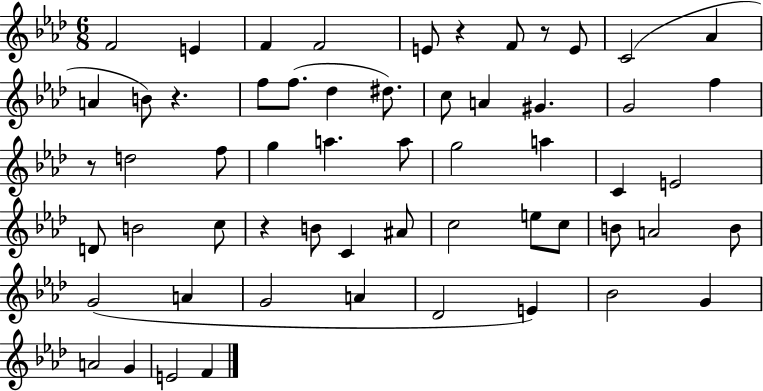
{
  \clef treble
  \numericTimeSignature
  \time 6/8
  \key aes \major
  f'2 e'4 | f'4 f'2 | e'8 r4 f'8 r8 e'8 | c'2( aes'4 | \break a'4 b'8) r4. | f''8 f''8.( des''4 dis''8.) | c''8 a'4 gis'4. | g'2 f''4 | \break r8 d''2 f''8 | g''4 a''4. a''8 | g''2 a''4 | c'4 e'2 | \break d'8 b'2 c''8 | r4 b'8 c'4 ais'8 | c''2 e''8 c''8 | b'8 a'2 b'8 | \break g'2( a'4 | g'2 a'4 | des'2 e'4) | bes'2 g'4 | \break a'2 g'4 | e'2 f'4 | \bar "|."
}